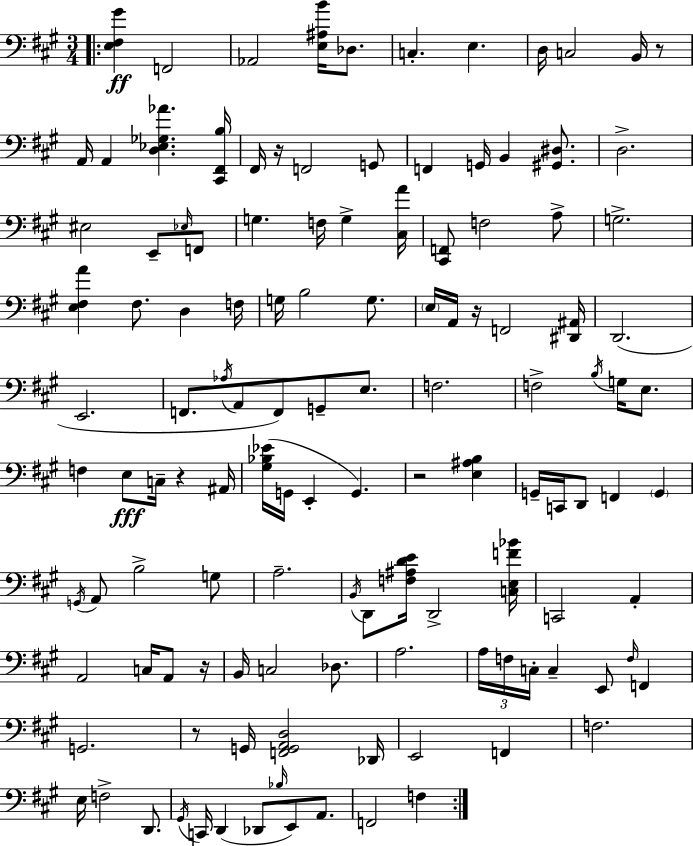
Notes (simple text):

[E3,F#3,G#4]/q F2/h Ab2/h [E3,A#3,B4]/s Db3/e. C3/q. E3/q. D3/s C3/h B2/s R/e A2/s A2/q [D3,Eb3,Gb3,Ab4]/q. [C#2,F#2,B3]/s F#2/s R/s F2/h G2/e F2/q G2/s B2/q [G#2,D#3]/e. D3/h. E#3/h E2/e {Eb3/s} F2/e G3/q. F3/s G3/q [C#3,A4]/s [C#2,F2]/e F3/h A3/e G3/h. [E3,F#3,A4]/q F#3/e. D3/q F3/s G3/s B3/h G3/e. E3/s A2/s R/s F2/h [D#2,A#2]/s D2/h. E2/h. F2/e. {Ab3/s} A2/e F2/e G2/e E3/e. F3/h. F3/h {B3/s} G3/s E3/e. F3/q E3/e C3/s R/q A#2/s [G#3,Bb3,Eb4]/s G2/s E2/q G2/q. R/h [E3,A#3,B3]/q G2/s C2/s D2/e F2/q G2/q {G2/s} A2/e B3/h G3/e A3/h. {B2/s} D2/e [F3,A#3,D4,E4]/s D2/h [C3,E3,F4,Bb4]/s C2/h A2/q A2/h C3/s A2/e R/s B2/s C3/h Db3/e. A3/h. 3(A3/s F3/s C3/s) C3/q E2/e {F3/s} F2/q G2/h. R/e G2/s [F2,G2,A2,D3]/h Db2/s E2/h F2/q F3/h. E3/s F3/h D2/e. {G#2/s} C2/s D2/q Db2/e {Bb3/s} E2/e A2/e. F2/h F3/q